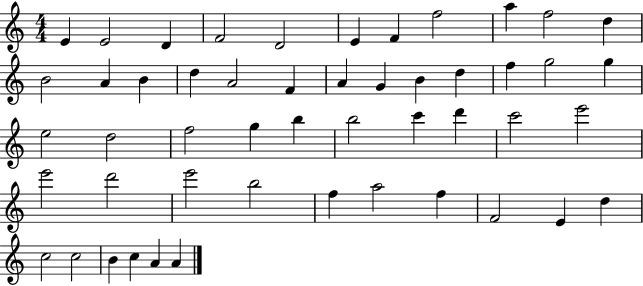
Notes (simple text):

E4/q E4/h D4/q F4/h D4/h E4/q F4/q F5/h A5/q F5/h D5/q B4/h A4/q B4/q D5/q A4/h F4/q A4/q G4/q B4/q D5/q F5/q G5/h G5/q E5/h D5/h F5/h G5/q B5/q B5/h C6/q D6/q C6/h E6/h E6/h D6/h E6/h B5/h F5/q A5/h F5/q F4/h E4/q D5/q C5/h C5/h B4/q C5/q A4/q A4/q